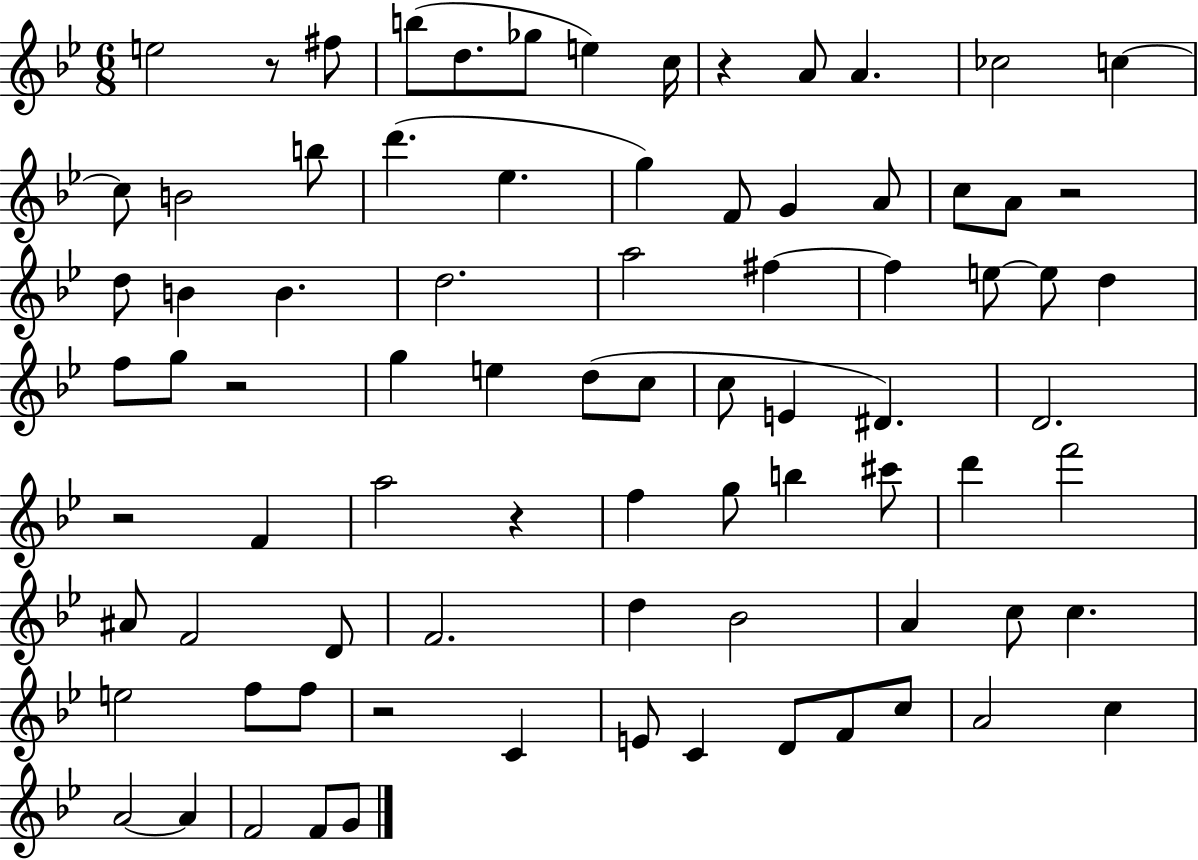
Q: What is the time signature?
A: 6/8